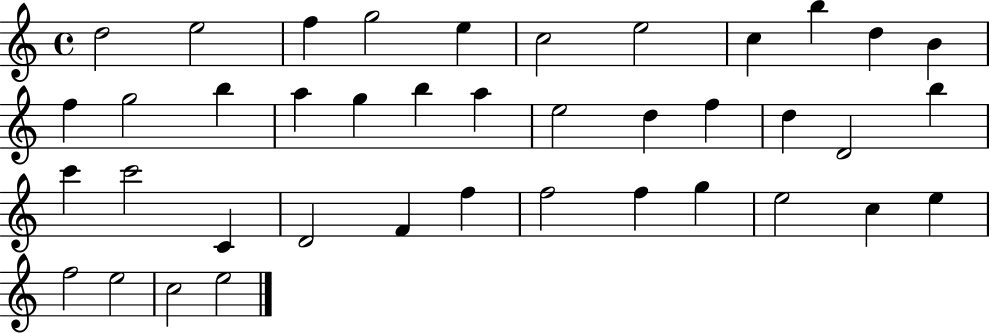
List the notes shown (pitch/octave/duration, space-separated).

D5/h E5/h F5/q G5/h E5/q C5/h E5/h C5/q B5/q D5/q B4/q F5/q G5/h B5/q A5/q G5/q B5/q A5/q E5/h D5/q F5/q D5/q D4/h B5/q C6/q C6/h C4/q D4/h F4/q F5/q F5/h F5/q G5/q E5/h C5/q E5/q F5/h E5/h C5/h E5/h